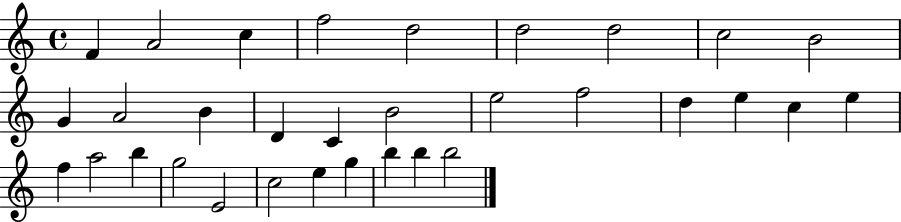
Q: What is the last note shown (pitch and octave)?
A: B5